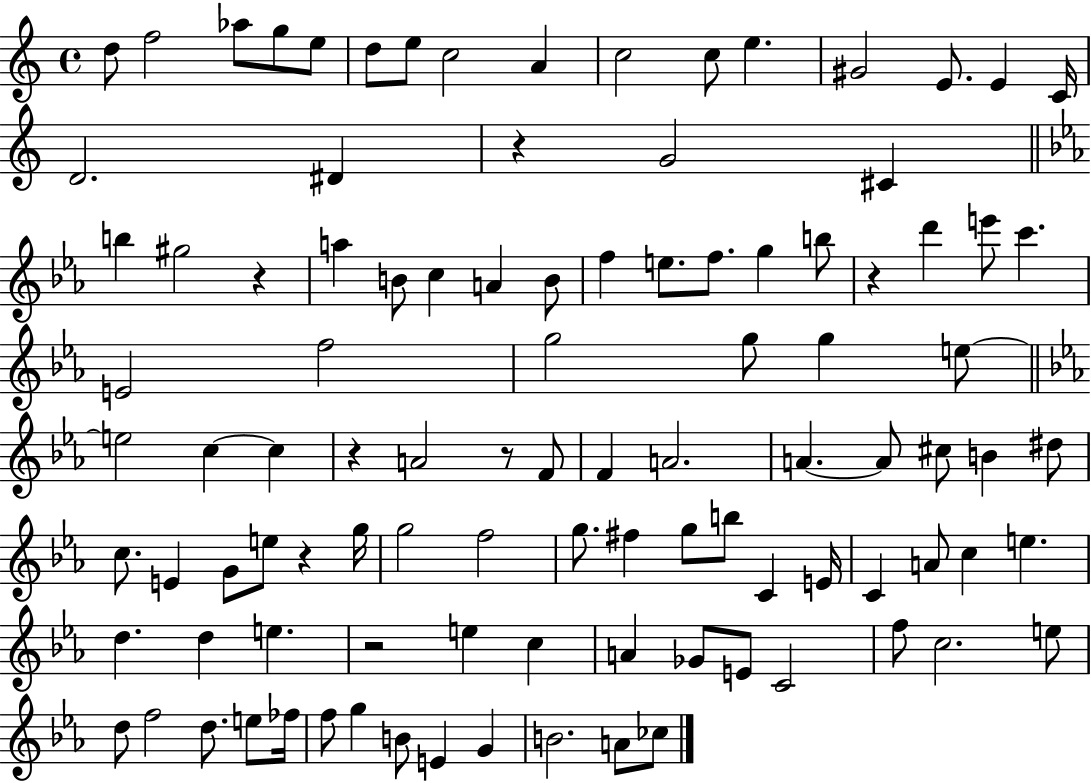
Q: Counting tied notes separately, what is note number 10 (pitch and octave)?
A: C5